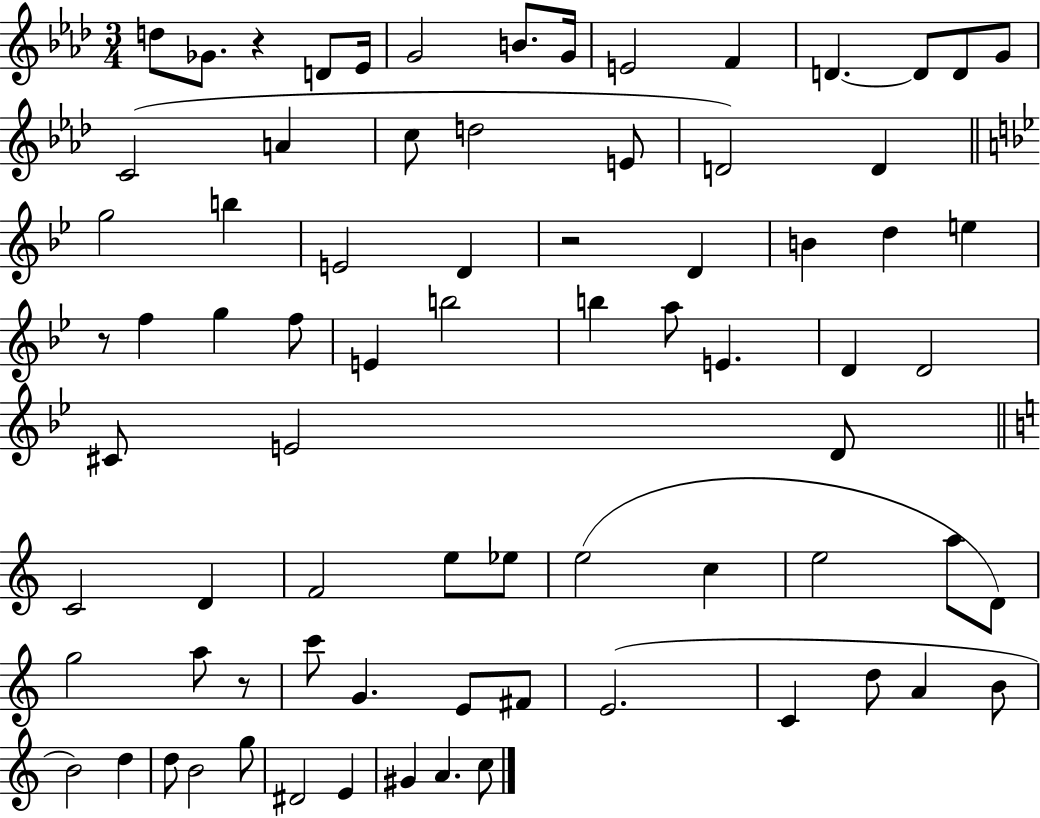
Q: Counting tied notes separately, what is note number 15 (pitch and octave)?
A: A4